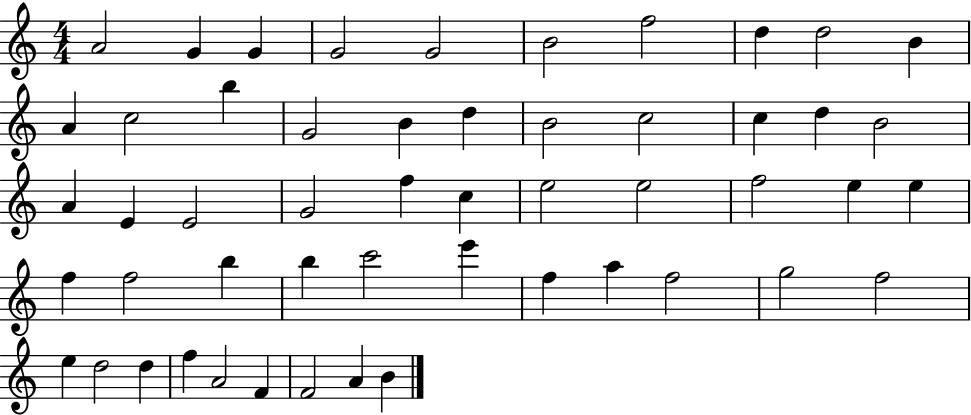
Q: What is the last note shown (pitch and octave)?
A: B4